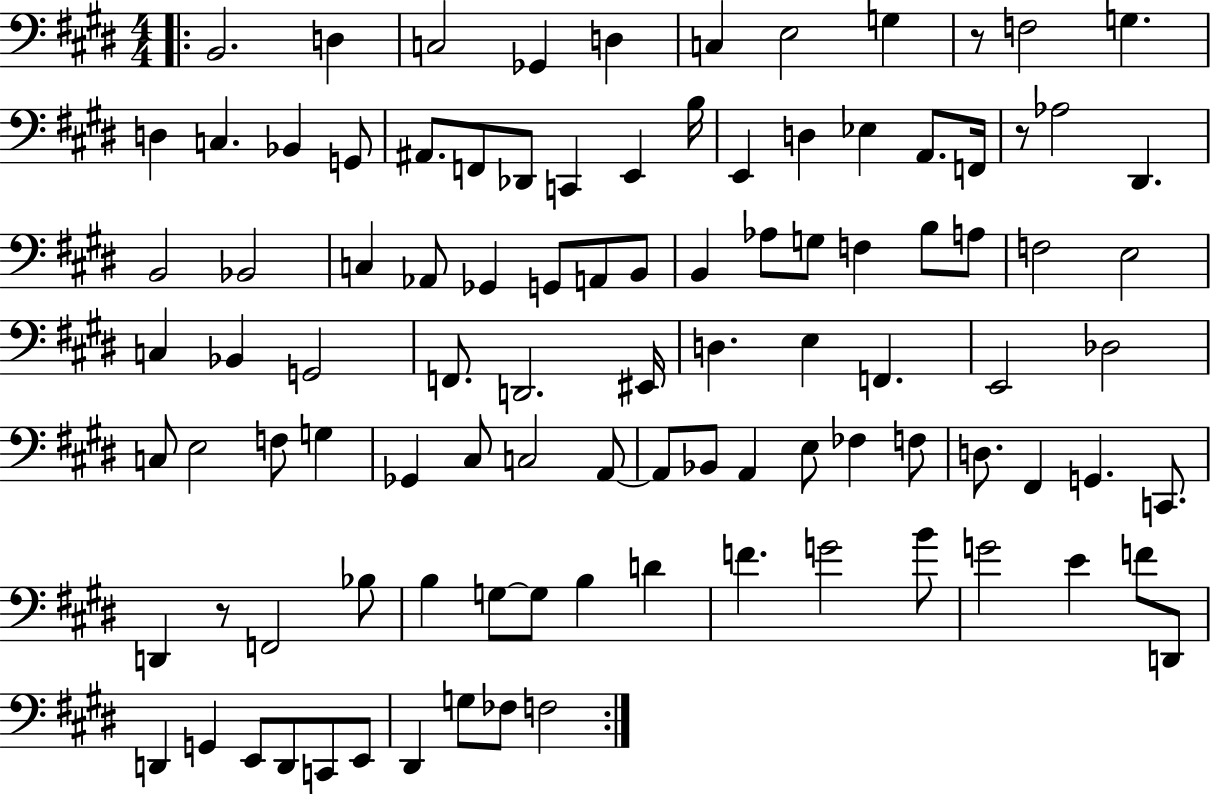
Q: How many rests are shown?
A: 3